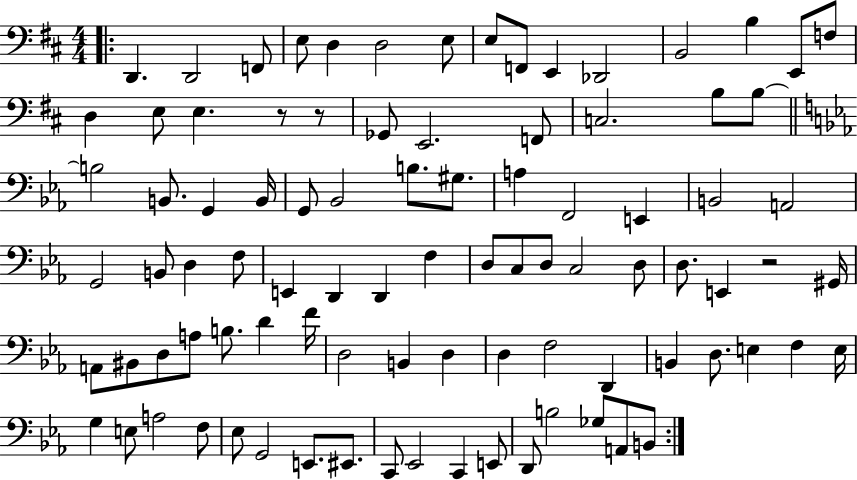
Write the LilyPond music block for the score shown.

{
  \clef bass
  \numericTimeSignature
  \time 4/4
  \key d \major
  \repeat volta 2 { \bar ".|:" d,4. d,2 f,8 | e8 d4 d2 e8 | e8 f,8 e,4 des,2 | b,2 b4 e,8 f8 | \break d4 e8 e4. r8 r8 | ges,8 e,2. f,8 | c2. b8 b8~ | \bar "||" \break \key c \minor b2 b,8. g,4 b,16 | g,8 bes,2 b8. gis8. | a4 f,2 e,4 | b,2 a,2 | \break g,2 b,8 d4 f8 | e,4 d,4 d,4 f4 | d8 c8 d8 c2 d8 | d8. e,4 r2 gis,16 | \break a,8 bis,8 d8 a8 b8. d'4 f'16 | d2 b,4 d4 | d4 f2 d,4 | b,4 d8. e4 f4 e16 | \break g4 e8 a2 f8 | ees8 g,2 e,8. eis,8. | c,8 ees,2 c,4 e,8 | d,8 b2 ges8 a,8 b,8 | \break }
}